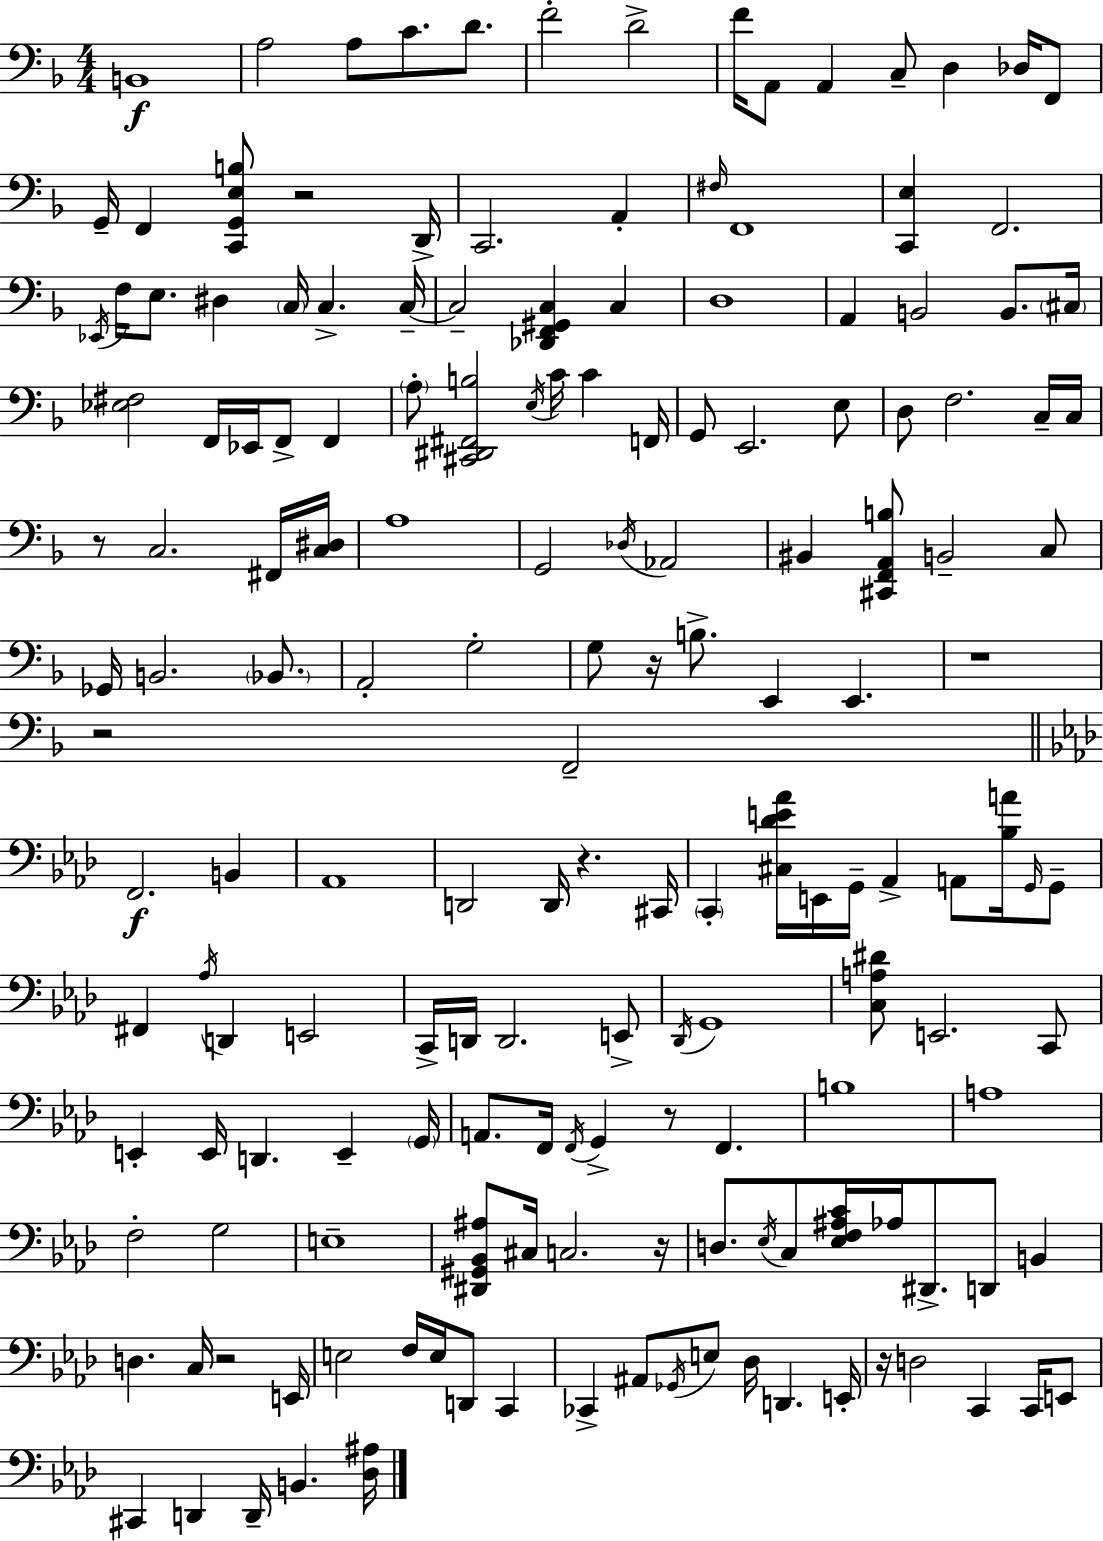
B2/w A3/h A3/e C4/e. D4/e. F4/h D4/h F4/s A2/e A2/q C3/e D3/q Db3/s F2/e G2/s F2/q [C2,G2,E3,B3]/e R/h D2/s C2/h. A2/q {F#3/s} F2/w [C2,E3]/q F2/h. {Eb2/s} F3/s E3/e. D#3/q C3/s C3/q. C3/s C3/h [Db2,F2,G#2,C3]/q C3/q D3/w A2/q B2/h B2/e. C#3/s [Eb3,F#3]/h F2/s Eb2/s F2/e F2/q A3/e [C#2,D#2,F#2,B3]/h {E3/s} C4/s C4/q F2/s G2/e E2/h. E3/e D3/e F3/h. C3/s C3/s R/e C3/h. F#2/s [C3,D#3]/s A3/w G2/h {Db3/s} Ab2/h B#2/q [C#2,F2,A2,B3]/e B2/h C3/e Gb2/s B2/h. Bb2/e. A2/h G3/h G3/e R/s B3/e. E2/q E2/q. R/w R/h F2/h F2/h. B2/q Ab2/w D2/h D2/s R/q. C#2/s C2/q [C#3,Db4,E4,Ab4]/s E2/s G2/s Ab2/q A2/e [Bb3,A4]/s {G2/s} G2/e F#2/q {Ab3/s} D2/q E2/h C2/s D2/s D2/h. E2/e {Db2/s} G2/w [C3,A3,D#4]/e E2/h. C2/e E2/q E2/s D2/q. E2/q G2/s A2/e. F2/s {F2/s} G2/q R/e F2/q. B3/w A3/w F3/h G3/h E3/w [D#2,G#2,Bb2,A#3]/e C#3/s C3/h. R/s D3/e. {Eb3/s} C3/e [Eb3,F3,A#3,C4]/s Ab3/s D#2/e. D2/e B2/q D3/q. C3/s R/h E2/s E3/h F3/s E3/s D2/e C2/q Cb2/q A#2/e {Gb2/s} E3/e Db3/s D2/q. E2/s R/s D3/h C2/q C2/s E2/e C#2/q D2/q D2/s B2/q. [Db3,A#3]/s